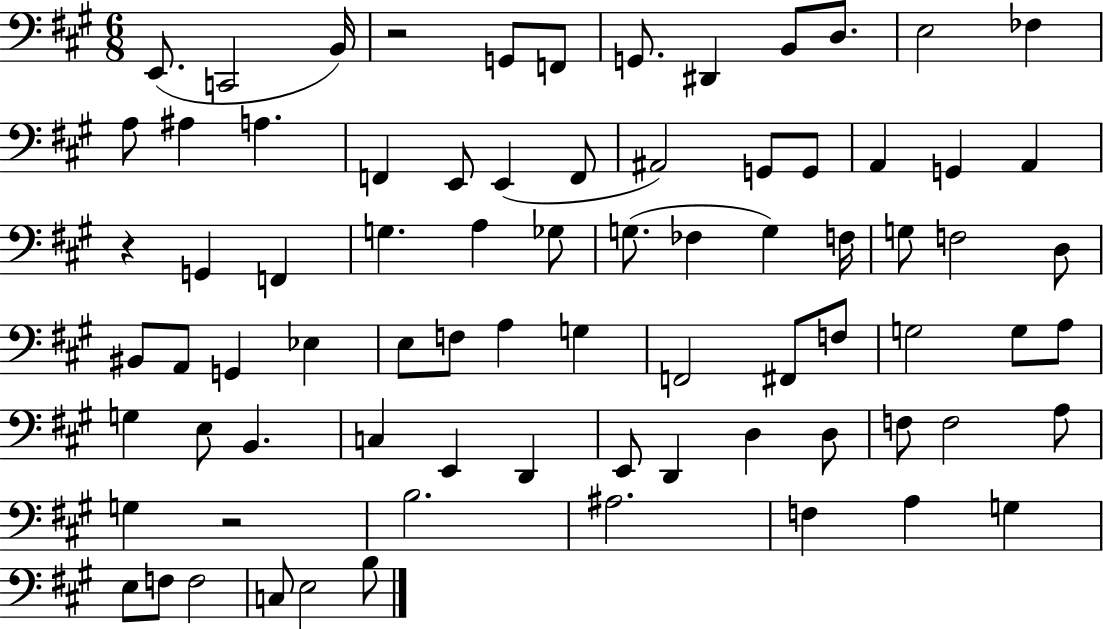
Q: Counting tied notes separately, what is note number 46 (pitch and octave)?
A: F#2